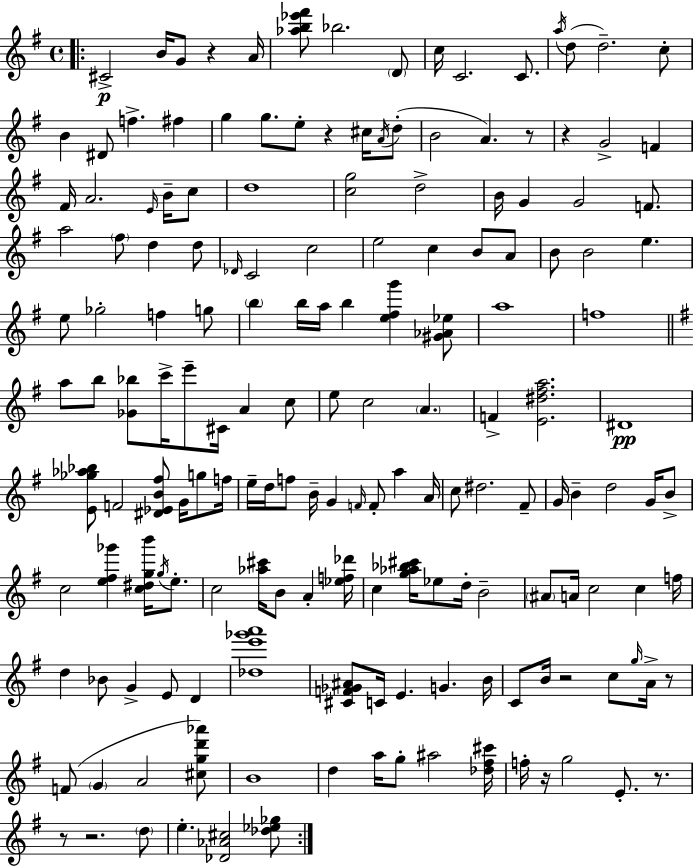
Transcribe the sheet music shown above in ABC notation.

X:1
T:
M:C
L:1/8
K:G
|: !p!!accent!^C4 B/2 G z2 A/2 | [_ab_e'f'] _b6 D | c/2 C6 C3/2 | {/a/2} (d !tenuto!d6) .c |
B2 ^D !accent!=f3 ^f2 | g2 g3/2 .e z2 ^c/2 {/A/2} (.d | B4 A3) z | z2 !accent!G4 =F2 |
F/2 A6 {E/2} !tenuto!B/2 c | d8 | [cg]4 !accent!d4 | B/2 G2 G4 =F3/2 |
a4 f d2 d | {_D/2} C4 c4 | e4 c2 B A | B B4 e3 |
e ._g4 =f2 =g | b2 b/2 a/2 b2 [efg']2 [^G_A_e] | a8 | =f8 ||
K:Em
a b [_G_b] !accent!c'/2 !tenuto!e' ^C/2 A2 =c | e c4 A3 | !accent!=F2 [E^d^fa]6 | !pp!^D8 |
[E_g_a_b] =F4 [^D_E=B^f] =G/2 =g =f/2 | !tenuto!e/2 d/2 =f !tenuto!B/2 G2 {=F/2} .=F a2 A/2 | c ^d6 !tenuto!F | G/2 !tenuto!B2 d4 G/2 !accent!B |
c4 [ef_g']2 [c^d=gb']/2 {/=g/2} .e3/2 | c4 [_a^c']/2 B .=A2 [_e=f_d']/2 | c2 [g_a_b^c']/2 _e .d/2 !tenuto!=B4 | ^A =A/2 c4 c2 =f/2 |
d2 _B !accent!G2 E D2 | [_de'_g'a']8 | [^C=F_G^A] =C/2 E3 =G3 B/2 | C B/2 z4 c {g/2} !accent!A/2 z |
(=F G2 A4 [^cgd'_a']) | B8 | d2 a/2 .g ^a4 [_df^c']/2 | .=f/2 z/2 g4 .E3/2 z3/2 |
z z6 d | .e3 [_D_A^c]4 [_d_e_g] :|